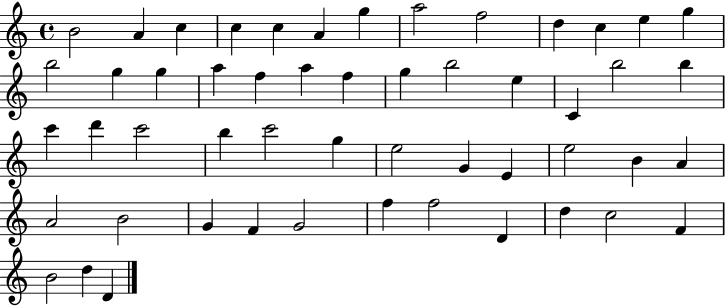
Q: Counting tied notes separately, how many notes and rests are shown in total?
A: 52